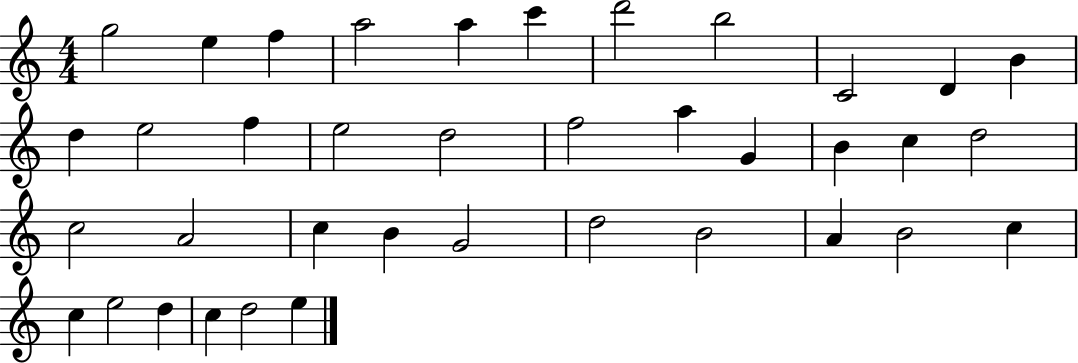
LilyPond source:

{
  \clef treble
  \numericTimeSignature
  \time 4/4
  \key c \major
  g''2 e''4 f''4 | a''2 a''4 c'''4 | d'''2 b''2 | c'2 d'4 b'4 | \break d''4 e''2 f''4 | e''2 d''2 | f''2 a''4 g'4 | b'4 c''4 d''2 | \break c''2 a'2 | c''4 b'4 g'2 | d''2 b'2 | a'4 b'2 c''4 | \break c''4 e''2 d''4 | c''4 d''2 e''4 | \bar "|."
}